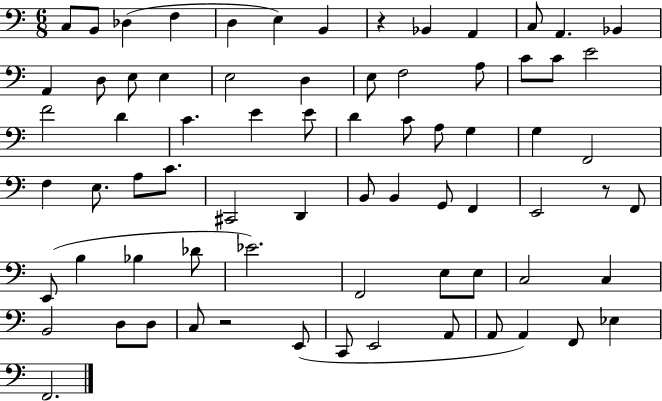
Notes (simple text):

C3/e B2/e Db3/q F3/q D3/q E3/q B2/q R/q Bb2/q A2/q C3/e A2/q. Bb2/q A2/q D3/e E3/e E3/q E3/h D3/q E3/e F3/h A3/e C4/e C4/e E4/h F4/h D4/q C4/q. E4/q E4/e D4/q C4/e A3/e G3/q G3/q F2/h F3/q E3/e. A3/e C4/e. C#2/h D2/q B2/e B2/q G2/e F2/q E2/h R/e F2/e E2/e B3/q Bb3/q Db4/e Eb4/h. F2/h E3/e E3/e C3/h C3/q B2/h D3/e D3/e C3/e R/h E2/e C2/e E2/h A2/e A2/e A2/q F2/e Eb3/q F2/h.